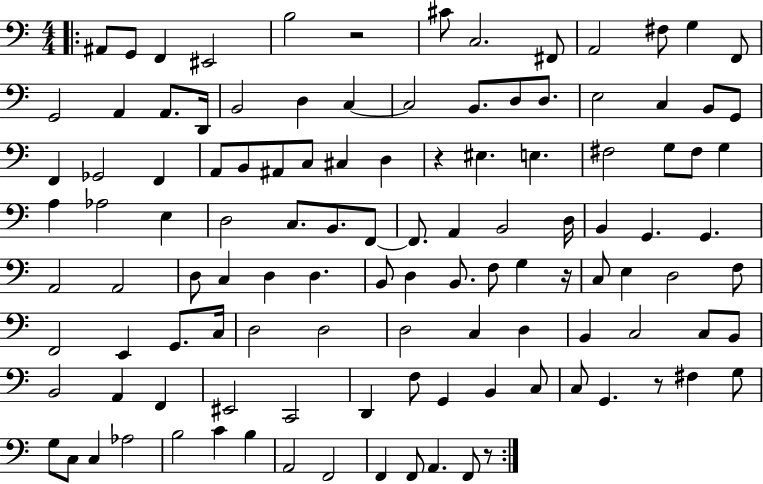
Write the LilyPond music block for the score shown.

{
  \clef bass
  \numericTimeSignature
  \time 4/4
  \key c \major
  \repeat volta 2 { \bar ".|:" ais,8 g,8 f,4 eis,2 | b2 r2 | cis'8 c2. fis,8 | a,2 fis8 g4 f,8 | \break g,2 a,4 a,8. d,16 | b,2 d4 c4~ | c2 b,8. d8 d8. | e2 c4 b,8 g,8 | \break f,4 ges,2 f,4 | a,8 b,8 ais,8 c8 cis4 d4 | r4 eis4. e4. | fis2 g8 fis8 g4 | \break a4 aes2 e4 | d2 c8. b,8. f,8~ | f,8. a,4 b,2 d16 | b,4 g,4. g,4. | \break a,2 a,2 | d8 c4 d4 d4. | b,8 d4 b,8. f8 g4 r16 | c8 e4 d2 f8 | \break f,2 e,4 g,8. c16 | d2 d2 | d2 c4 d4 | b,4 c2 c8 b,8 | \break b,2 a,4 f,4 | eis,2 c,2 | d,4 f8 g,4 b,4 c8 | c8 g,4. r8 fis4 g8 | \break g8 c8 c4 aes2 | b2 c'4 b4 | a,2 f,2 | f,4 f,8 a,4. f,8 r8 | \break }
}